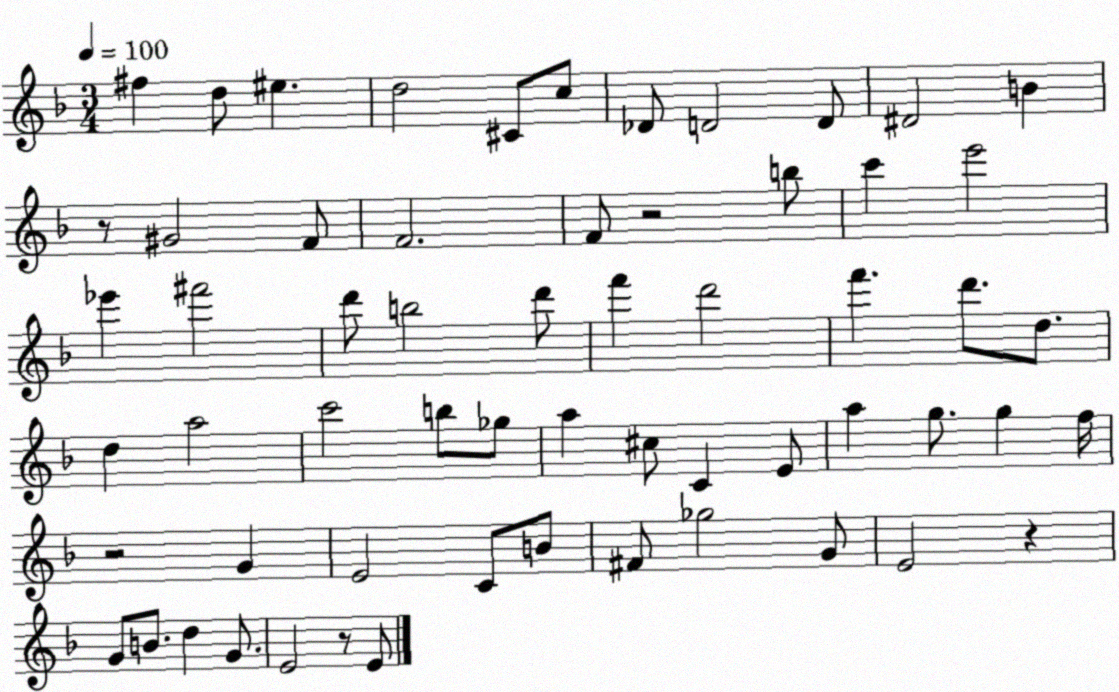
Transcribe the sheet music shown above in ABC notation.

X:1
T:
M:3/4
L:1/8
Q:1/4=100
K:F
^f2 d ^e3 | d4 ^C =c | _D =D4 =D | ^D4 =B2 |
z ^G4 F | F6 | F z4 =b | c'2 e'4 |
_e'2 ^f'4 | d' =b4 d' | f'2 d'4 | f'3 d'3/2 d3/2 |
d2 a4 | c'4 =b _g | a2 ^c =C2 E | a2 g3/2 g2 f/2 |
z4 G2 | E4 C =B | ^F _g4 =G | E4 z2 |
G =B3/2 d2 G3/2 | E4 z E |]